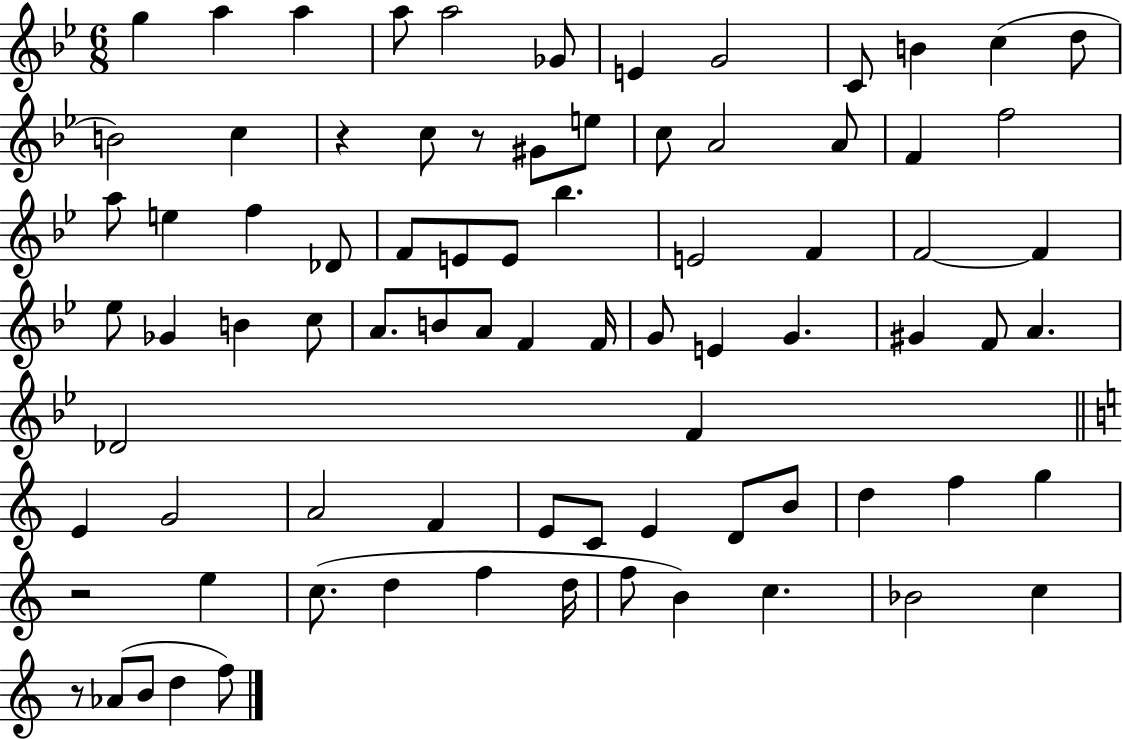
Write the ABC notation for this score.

X:1
T:
M:6/8
L:1/8
K:Bb
g2 a2 a2 | a a4 _G | =E2 G4 | C =B2 (c2 d |
=B4) c2 | z2 c z ^G =e | c A4 A | F2 f4 |
a =e2 f2 _D | F =E =E b3 | =E4 F2 | F4- F2 |
e _G2 =B2 c | A3/2 =B A F2 F/2 | G =E2 G3 | ^G2 F A3 |
_D4 F2 ||
K:Am
E2 G4 | A4 F2 | E C E2 D B | d2 f2 g2 |
z4 e2 | (c3/2 d2 f2 d/2 | f B2) c3 | _B4 c2 |
z (_A B d2 f) |]